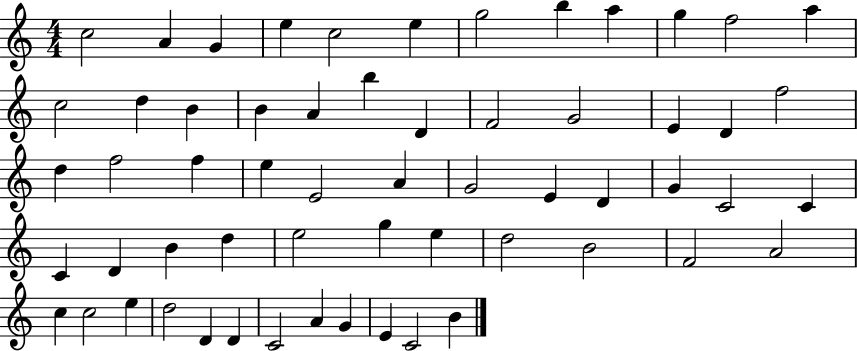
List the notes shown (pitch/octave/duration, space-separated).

C5/h A4/q G4/q E5/q C5/h E5/q G5/h B5/q A5/q G5/q F5/h A5/q C5/h D5/q B4/q B4/q A4/q B5/q D4/q F4/h G4/h E4/q D4/q F5/h D5/q F5/h F5/q E5/q E4/h A4/q G4/h E4/q D4/q G4/q C4/h C4/q C4/q D4/q B4/q D5/q E5/h G5/q E5/q D5/h B4/h F4/h A4/h C5/q C5/h E5/q D5/h D4/q D4/q C4/h A4/q G4/q E4/q C4/h B4/q